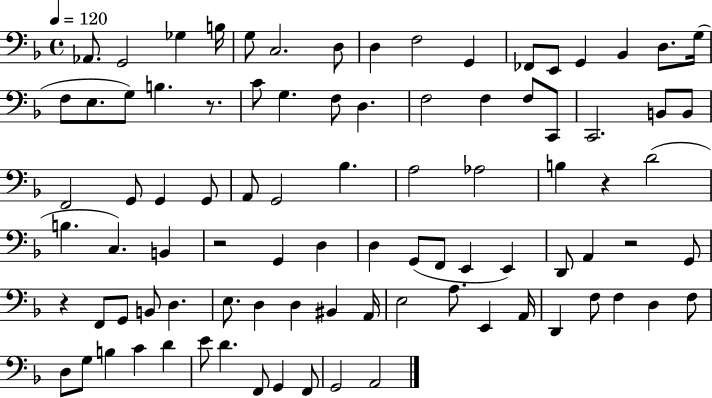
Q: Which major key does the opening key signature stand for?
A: F major